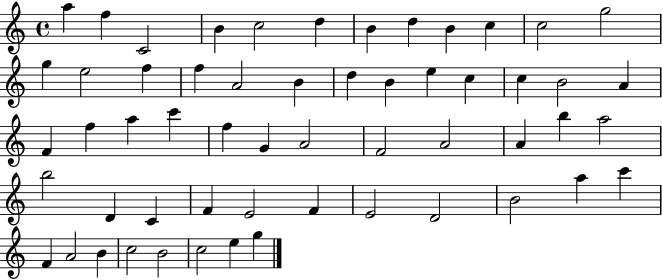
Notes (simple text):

A5/q F5/q C4/h B4/q C5/h D5/q B4/q D5/q B4/q C5/q C5/h G5/h G5/q E5/h F5/q F5/q A4/h B4/q D5/q B4/q E5/q C5/q C5/q B4/h A4/q F4/q F5/q A5/q C6/q F5/q G4/q A4/h F4/h A4/h A4/q B5/q A5/h B5/h D4/q C4/q F4/q E4/h F4/q E4/h D4/h B4/h A5/q C6/q F4/q A4/h B4/q C5/h B4/h C5/h E5/q G5/q